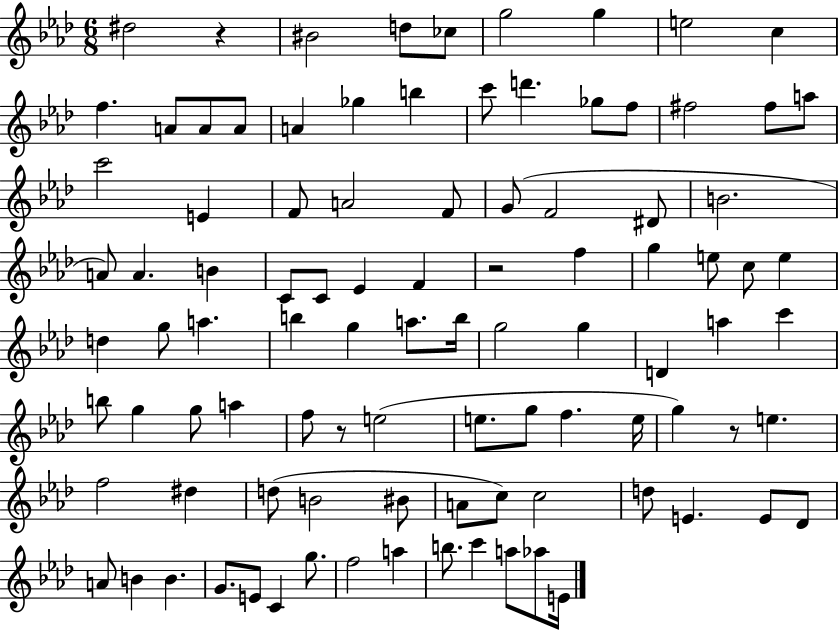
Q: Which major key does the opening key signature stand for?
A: Ab major